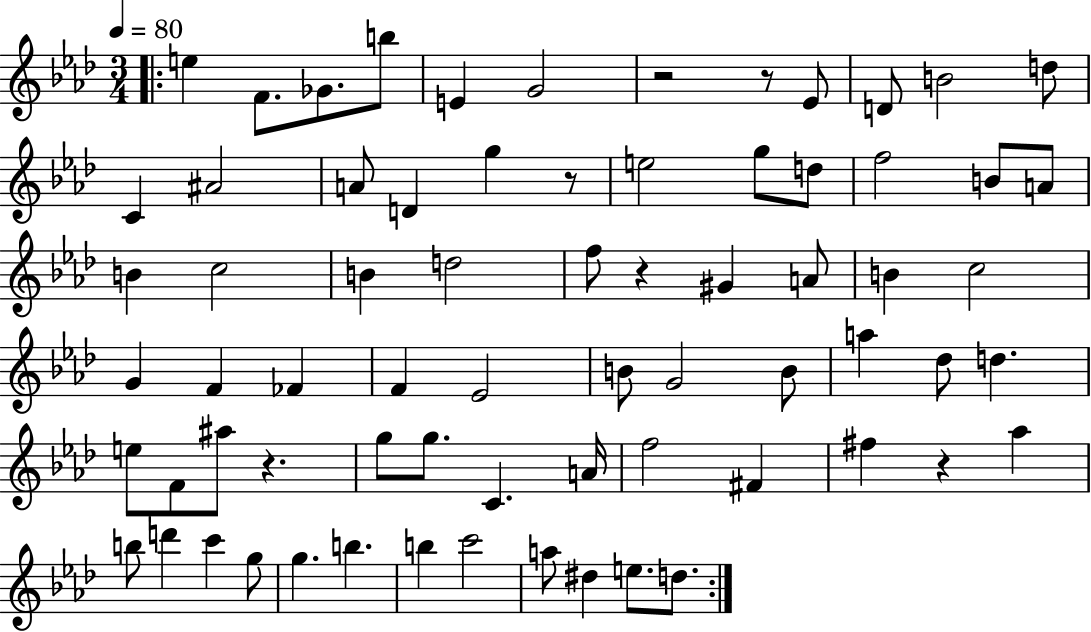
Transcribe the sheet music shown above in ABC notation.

X:1
T:
M:3/4
L:1/8
Q:1/4=80
K:Ab
|: =e2 F3/2 _G3/2 =b | =E2 G4 | z4 z E | =D =B4 =d |
C2 ^A4 | =A =D2 g2 z | =e4 g =d | f4 =B =A |
=B2 c4 | =B2 =d4 | f z2 ^G2 =A | =B2 c4 |
G2 F2 _F2 | F2 E4 | =B G4 =B | =a2 d =d3 |
=e F ^a z3 | g g3/2 C3 =A/2 | f4 ^F2 | ^f2 z2 a2 |
=b =d'2 c'2 g | g3 =b3 | =b2 c'4 | =a ^d2 =e3/2 =d3/2 :|